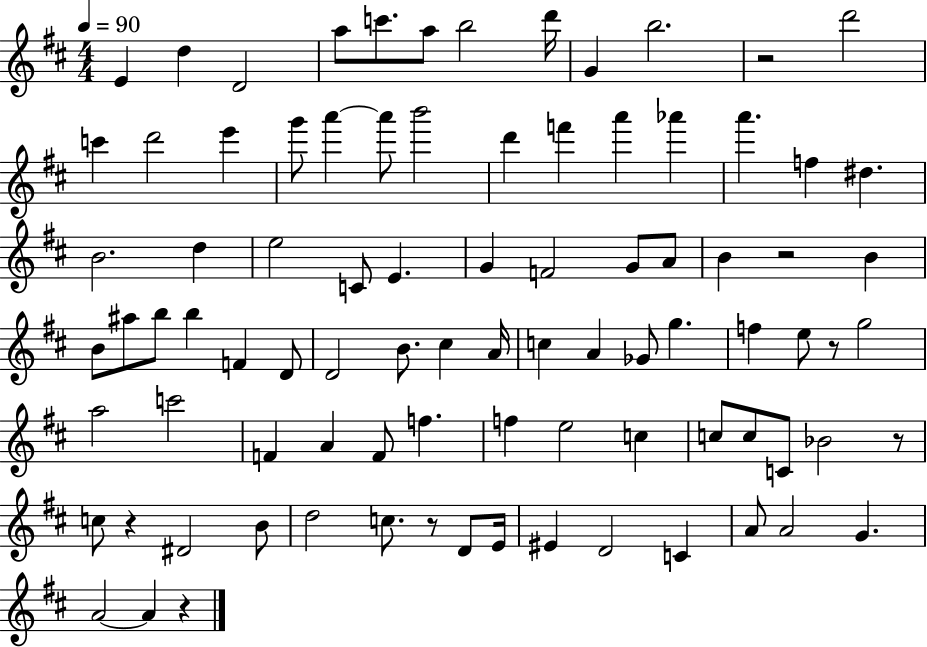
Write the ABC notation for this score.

X:1
T:
M:4/4
L:1/8
Q:1/4=90
K:D
E2 d2 D4 | a =c'3/2 a b4 d'/2 | G2 b6 | z4 d'4 |
=c'2 d'4 e'2 | g' a'2- a' b'4 | d'2 =f'2 a'2 _a'2 | a'3 =f2 ^d3 |
B6 d2 | e4 =C E3 | G2 =F4 G A | B2 z4 B2 |
B ^a b b2 =F2 D | D4 B3/2 c2 A/2 | =c2 A2 _G =g3 | =f2 e z g4 |
a4 =c'4 | =F2 A2 =F =f3 | =f2 e4 =c2 | =c =c =C _B4 z |
=c z2 ^D4 B | d4 =c3/2 z D E/2 | ^E2 D4 =C2 | A A4 G3 |
A4- A2 z2 |]